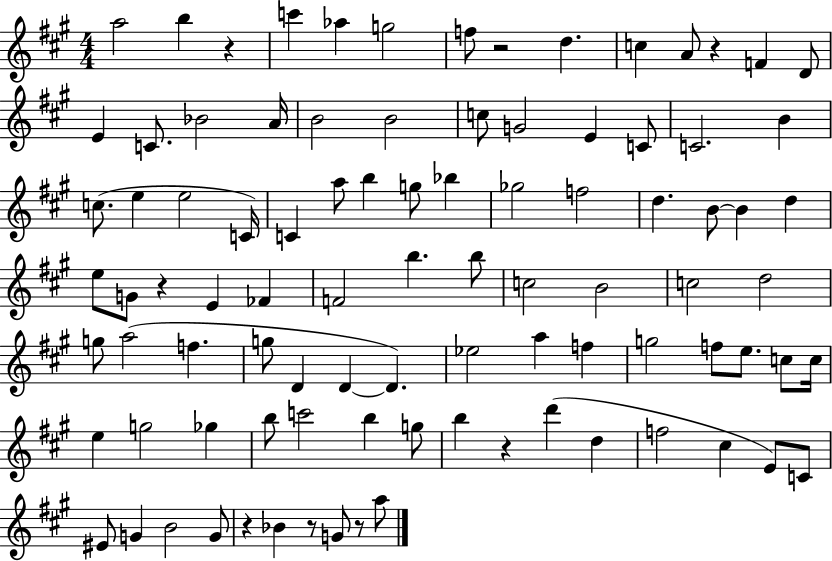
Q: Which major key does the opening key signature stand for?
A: A major